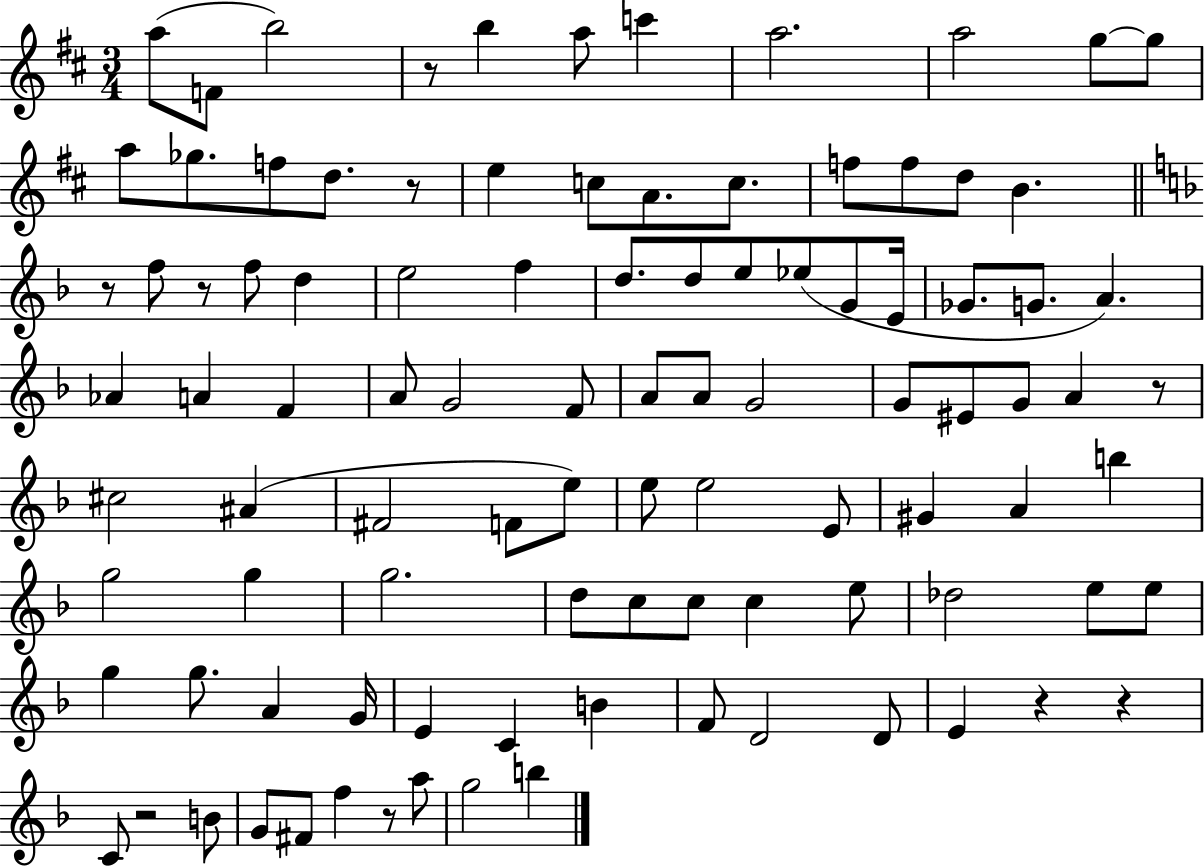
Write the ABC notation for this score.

X:1
T:
M:3/4
L:1/8
K:D
(a =F b4) | z b2 a =c'2 | a6 | a4 g- g |
a _g3/2 =f d3/2 z | e2 =c A3/2 =c3/2 | =f =f d B3 ||
K:Dm
z f z f d2 | e4 f2 | d3/2 d e (_e G =E/2 | _G3/2 =G3/2 A3) |
_A2 =A2 F2 | A G4 F | A A G4 | G ^E G A2 z |
^c4 (^A2 | ^F4 =F e) | e e4 E | ^G2 A2 =b2 |
g4 g2 | g6 | d c c c2 e | _d4 e e |
g2 g3/2 A2 G/2 | E2 C2 =B2 | F D4 D | E2 z2 z2 |
C z4 =B | G ^F =f2 z a | g4 =b2 |]